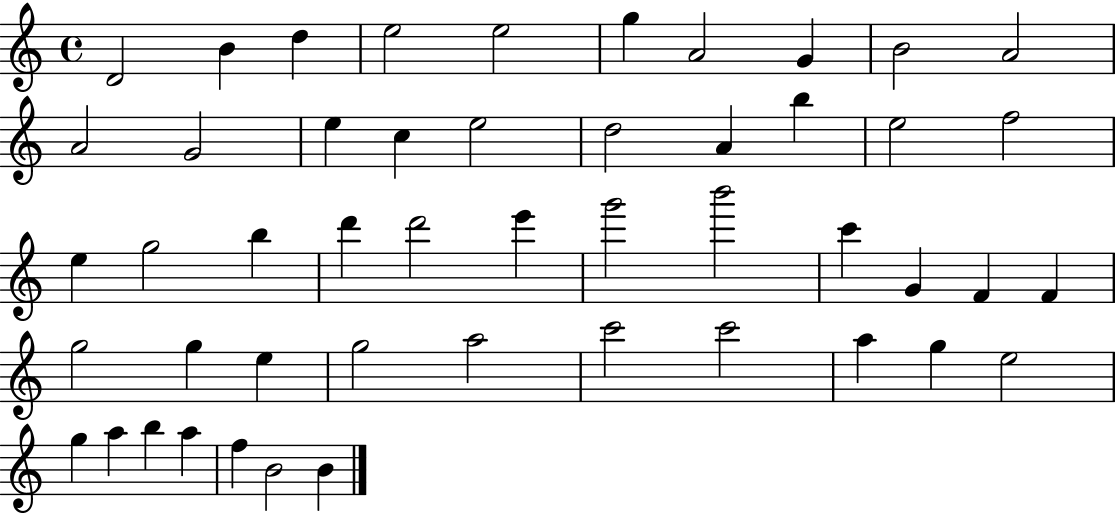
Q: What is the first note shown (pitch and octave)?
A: D4